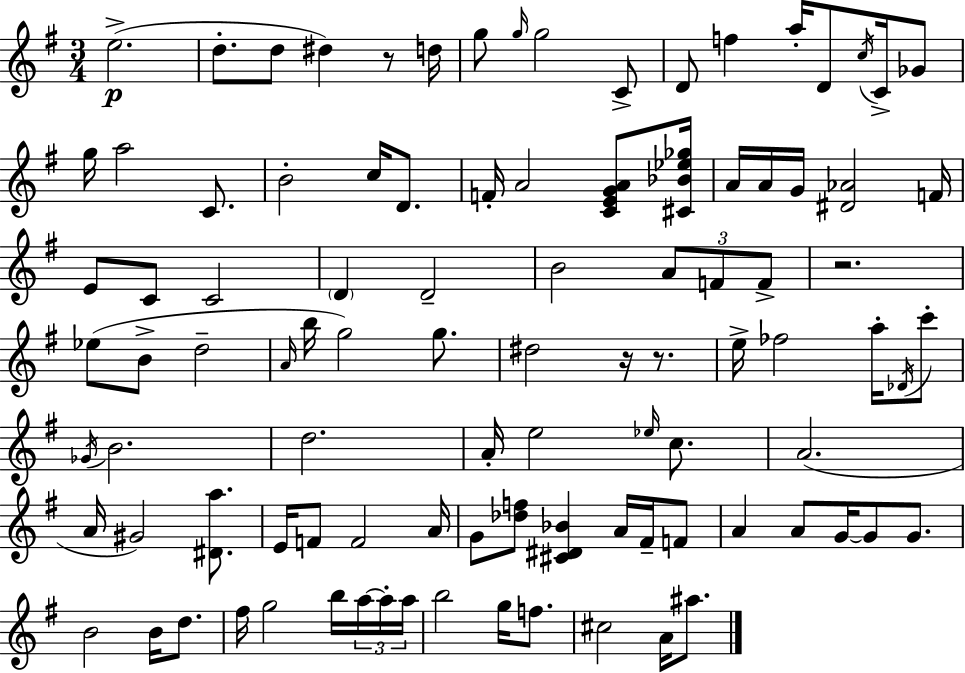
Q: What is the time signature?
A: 3/4